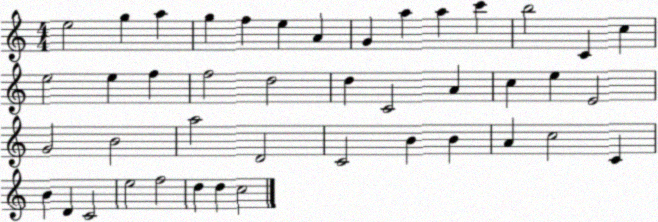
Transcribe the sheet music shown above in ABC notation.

X:1
T:
M:4/4
L:1/8
K:C
e4 g2 a2 | g2 f2 e2 A2 | G2 a2 a2 c'2 | b4 C2 c2 |
e4 e2 f2 | f4 d4 | d2 C4 A2 | c2 e2 E4 |
G4 B4 | a4 D4 | C4 B2 B2 | A2 c4 C2 |
B2 D2 C4 | e4 f4 | d2 d2 c4 |]